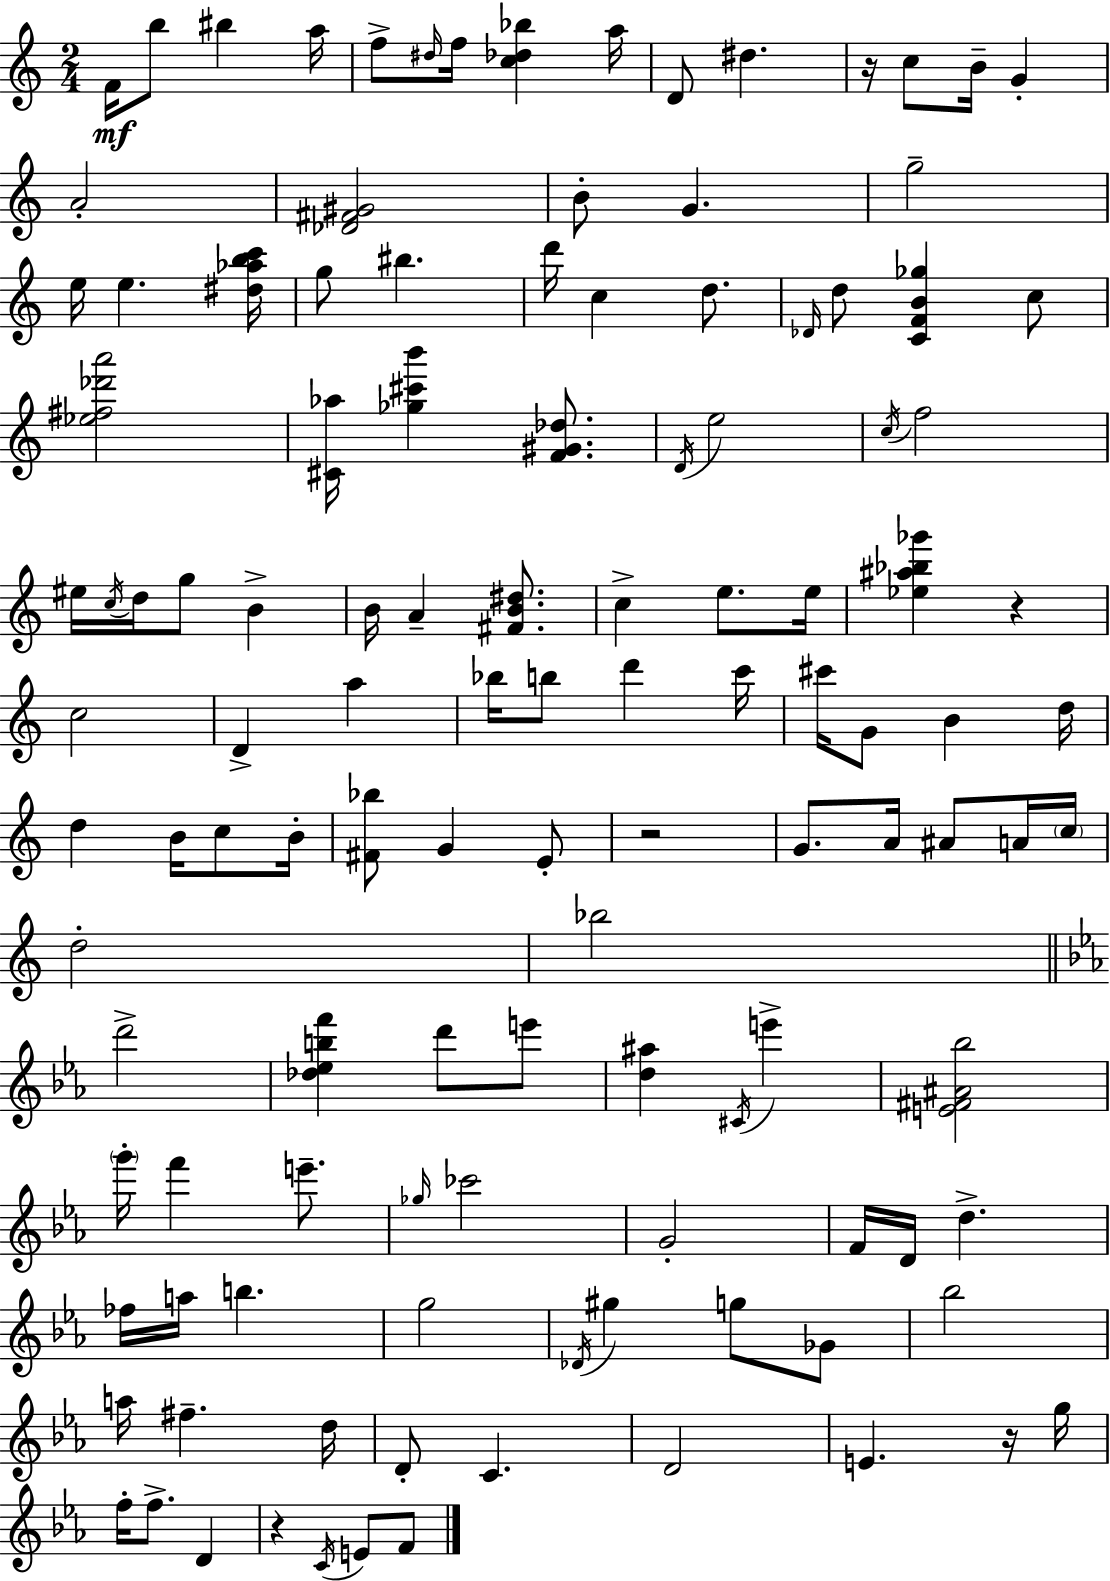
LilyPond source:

{
  \clef treble
  \numericTimeSignature
  \time 2/4
  \key c \major
  f'16\mf b''8 bis''4 a''16 | f''8-> \grace { dis''16 } f''16 <c'' des'' bes''>4 a''16 | d'8 dis''4. | r16 c''8 b'16-- g'4-. | \break a'2-. | <des' fis' gis'>2 | b'8-. g'4. | g''2-- | \break e''16 e''4. <dis'' aes'' b'' c'''>16 | g''8 bis''4. | d'''16 c''4 d''8. | \grace { des'16 } d''8 <c' f' b' ges''>4 c''8 | \break <ees'' fis'' des''' a'''>2 | <cis' aes''>16 <ges'' cis''' b'''>4 <f' gis' des''>8. | \acciaccatura { d'16 } e''2 | \acciaccatura { c''16 } f''2 | \break eis''16 \acciaccatura { c''16 } d''16 g''8 b'4-> | b'16 a'4-- <fis' b' dis''>8. | c''4-> e''8. e''16 | <ees'' ais'' bes'' ges'''>4 r4 | \break c''2 | d'4-> a''4 | bes''16 b''8 d'''4 c'''16 | cis'''16 g'8 b'4 d''16 | \break d''4 b'16 c''8 b'16-. | <fis' bes''>8 g'4 e'8-. | r2 | g'8. a'16 ais'8 a'16 \parenthesize c''16 | \break d''2-. | bes''2 | \bar "||" \break \key ees \major d'''2-> | <des'' ees'' b'' f'''>4 d'''8 e'''8 | <d'' ais''>4 \acciaccatura { cis'16 } e'''4-> | <e' fis' ais' bes''>2 | \break \parenthesize g'''16-. f'''4 e'''8.-- | \grace { ges''16 } ces'''2 | g'2-. | f'16 d'16 d''4.-> | \break fes''16 a''16 b''4. | g''2 | \acciaccatura { des'16 } gis''4 g''8 ges'8 | bes''2 | \break a''16 fis''4.-- d''16 | d'8-. c'4. | d'2 | e'4. r16 g''16 | \break f''16-. f''8.-> d'4 | r4 \acciaccatura { c'16 } e'8 f'8 | \bar "|."
}